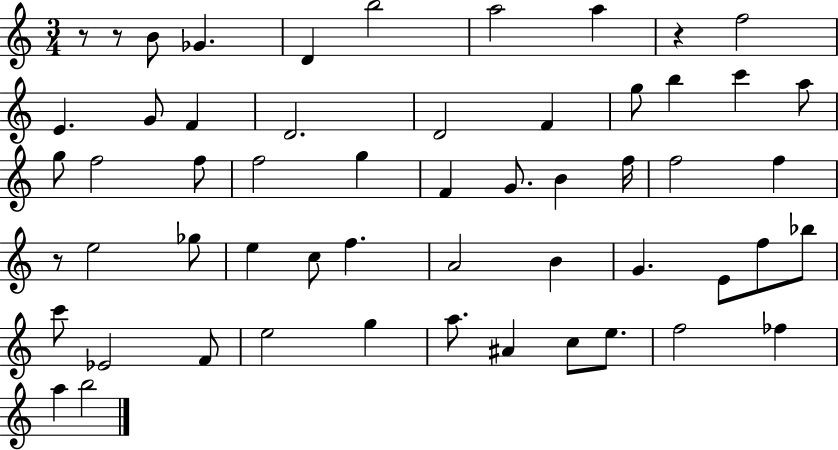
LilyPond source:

{
  \clef treble
  \numericTimeSignature
  \time 3/4
  \key c \major
  r8 r8 b'8 ges'4. | d'4 b''2 | a''2 a''4 | r4 f''2 | \break e'4. g'8 f'4 | d'2. | d'2 f'4 | g''8 b''4 c'''4 a''8 | \break g''8 f''2 f''8 | f''2 g''4 | f'4 g'8. b'4 f''16 | f''2 f''4 | \break r8 e''2 ges''8 | e''4 c''8 f''4. | a'2 b'4 | g'4. e'8 f''8 bes''8 | \break c'''8 ees'2 f'8 | e''2 g''4 | a''8. ais'4 c''8 e''8. | f''2 fes''4 | \break a''4 b''2 | \bar "|."
}